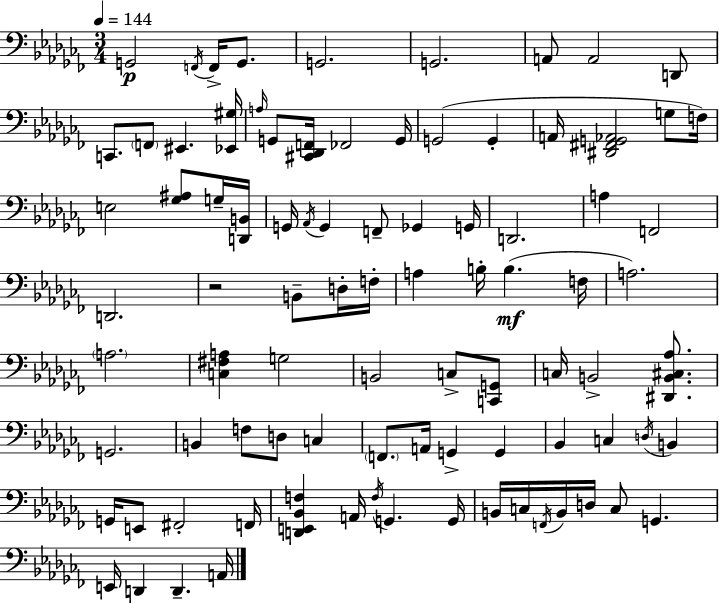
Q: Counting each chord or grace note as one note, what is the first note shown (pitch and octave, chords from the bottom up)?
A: G2